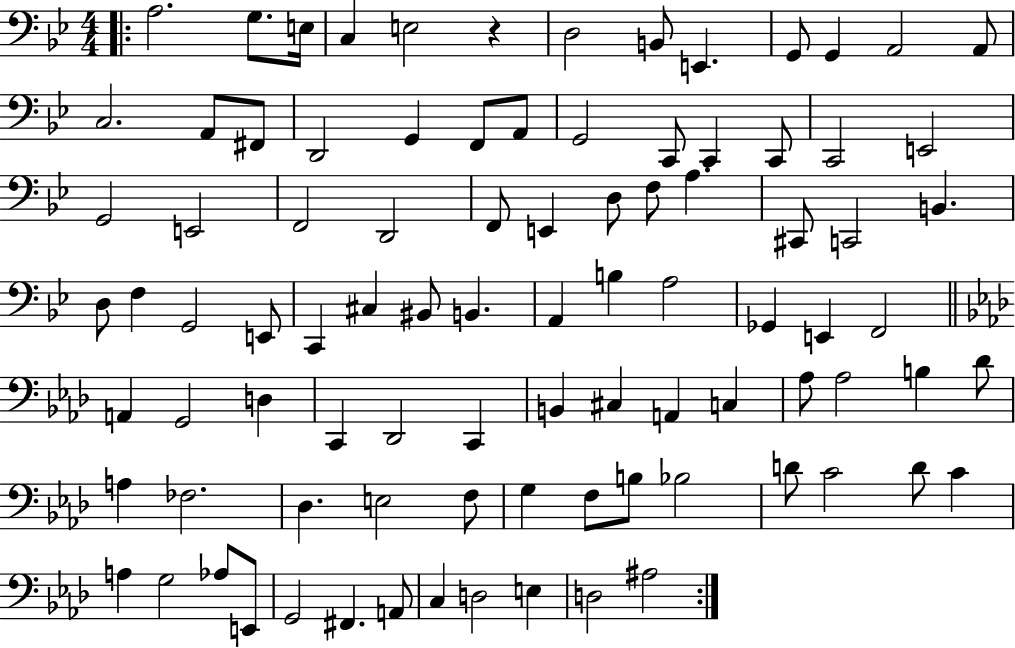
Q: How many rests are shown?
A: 1